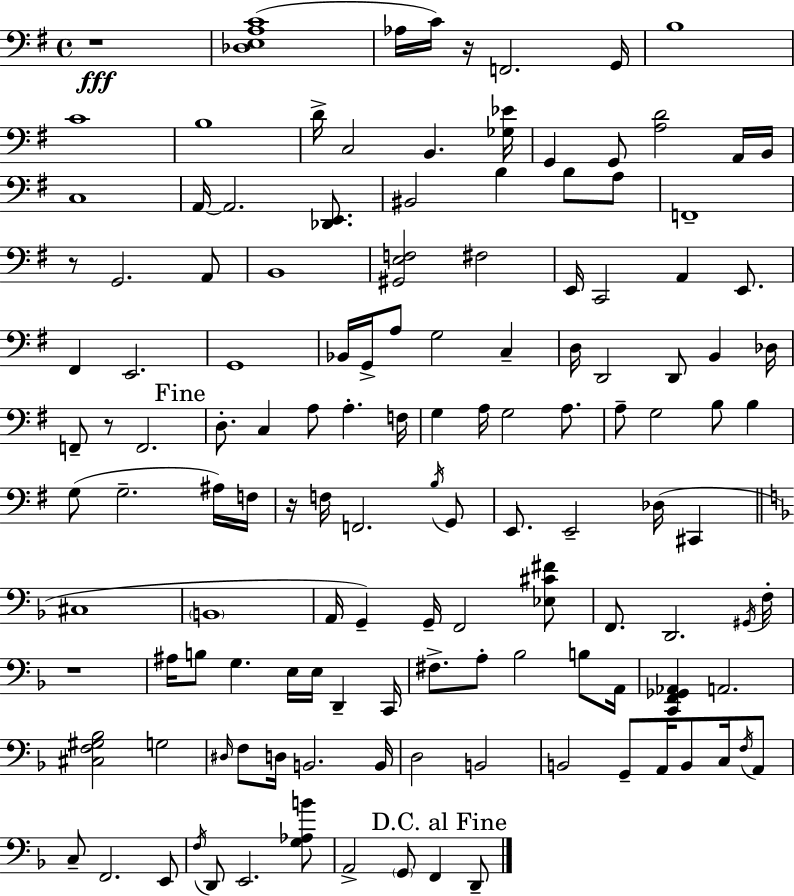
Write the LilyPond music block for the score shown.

{
  \clef bass
  \time 4/4
  \defaultTimeSignature
  \key g \major
  r1\fff | <des e a c'>1( | aes16 c'16) r16 f,2. g,16 | b1 | \break c'1 | b1 | d'16-> c2 b,4. <ges ees'>16 | g,4 g,8 <a d'>2 a,16 b,16 | \break c1 | a,16~ a,2. <des, e,>8. | bis,2 b4 b8 a8 | f,1-- | \break r8 g,2. a,8 | b,1 | <gis, e f>2 fis2 | e,16 c,2 a,4 e,8. | \break fis,4 e,2. | g,1 | bes,16 g,16-> a8 g2 c4-- | d16 d,2 d,8 b,4 des16 | \break f,8-- r8 f,2. | \once \override Score.RehearsalMark.break-visibility = #begin-of-line-invisible \once \override Score.RehearsalMark.self-alignment-X = #RIGHT \mark "Fine" d8.-. c4 a8 a4.-. f16 | g4 a16 g2 a8. | a8-- g2 b8 b4 | \break g8( g2.-- ais16) f16 | r16 f16 f,2. \acciaccatura { b16 } g,8 | e,8. e,2-- des16( cis,4 | \bar "||" \break \key f \major cis1 | \parenthesize b,1 | a,16 g,4--) g,16-- f,2 <ees cis' fis'>8 | f,8. d,2. \acciaccatura { gis,16 } f16-. | \break r1 | ais16 b8 g4. e16 e16 d,4-- c,16 | fis8.-> a8-. bes2 b8 a,16 | <c, f, ges, aes,>4 a,2. | \break <cis f gis bes>2 g2 | \grace { dis16 } f8 d16 b,2. b,16 | d2 b,2 | b,2 g,8-- a,16 b,8 c16 \acciaccatura { f16 } a,8 | \break c8-- f,2. e,8 | \acciaccatura { f16 } d,8 e,2. <g aes b'>8 | a,2-> \parenthesize g,8 f,4 d,8-- | \once \override Score.RehearsalMark.break-visibility = #begin-of-line-invisible \once \override Score.RehearsalMark.self-alignment-X = #RIGHT \mark "D.C. al Fine" \bar "|."
}